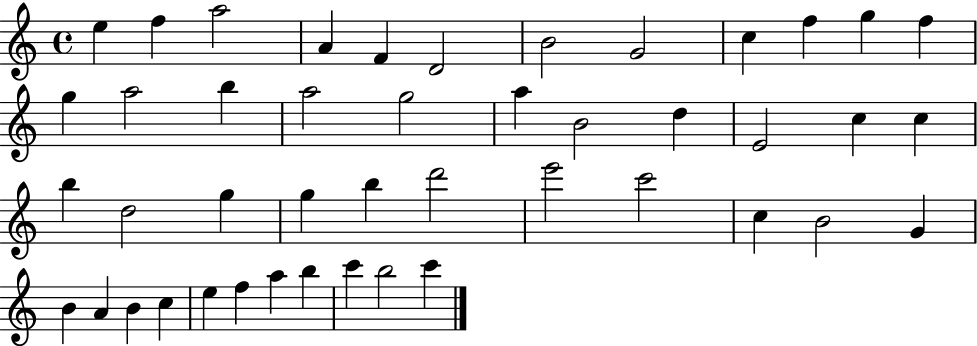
{
  \clef treble
  \time 4/4
  \defaultTimeSignature
  \key c \major
  e''4 f''4 a''2 | a'4 f'4 d'2 | b'2 g'2 | c''4 f''4 g''4 f''4 | \break g''4 a''2 b''4 | a''2 g''2 | a''4 b'2 d''4 | e'2 c''4 c''4 | \break b''4 d''2 g''4 | g''4 b''4 d'''2 | e'''2 c'''2 | c''4 b'2 g'4 | \break b'4 a'4 b'4 c''4 | e''4 f''4 a''4 b''4 | c'''4 b''2 c'''4 | \bar "|."
}